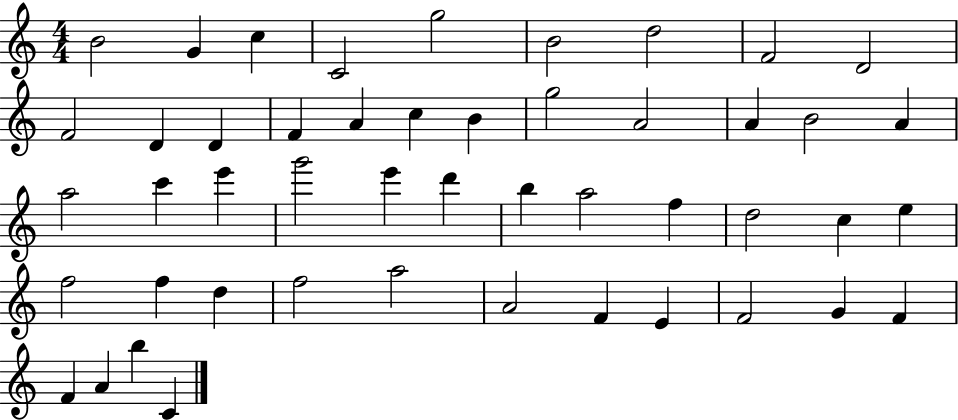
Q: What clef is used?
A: treble